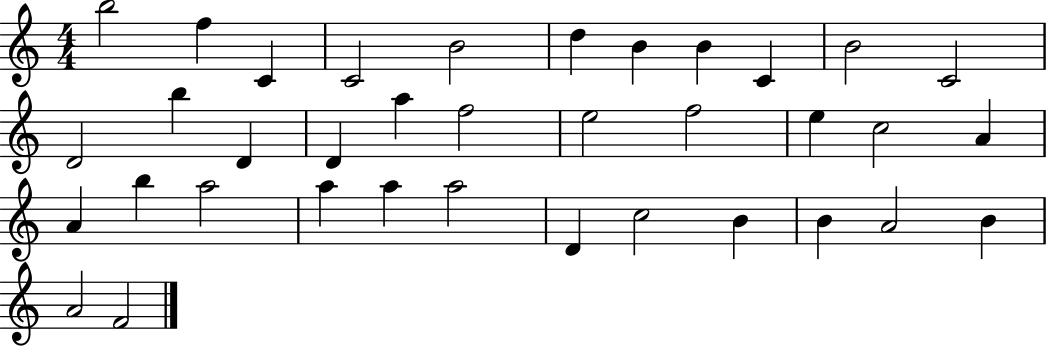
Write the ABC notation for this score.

X:1
T:
M:4/4
L:1/8
K:C
b4 f2 C2 | C4 B4 | d2 B2 B2 C2 | B4 C4 |
D4 b2 D2 | D2 a2 f4 | e4 f4 | e2 c4 A2 |
A2 b2 a4 | a2 a2 a4 | D2 c4 B2 | B2 A4 B2 |
A4 F4 |]